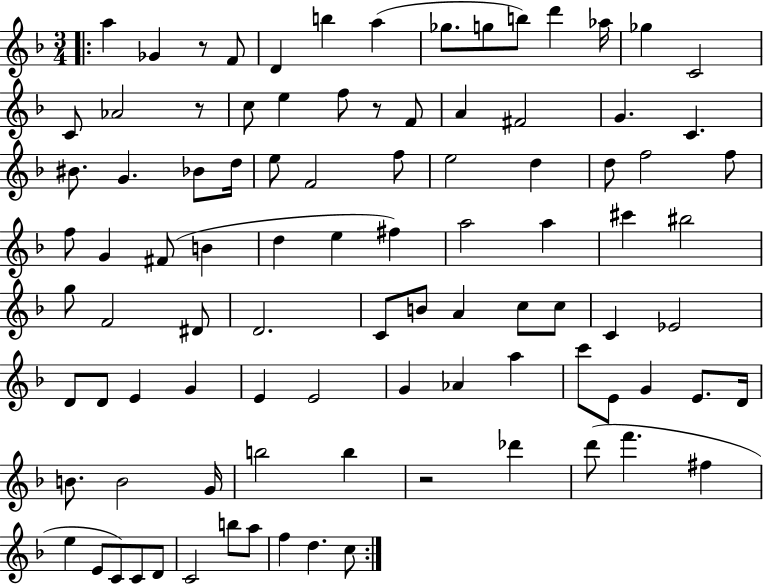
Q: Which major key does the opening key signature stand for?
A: F major